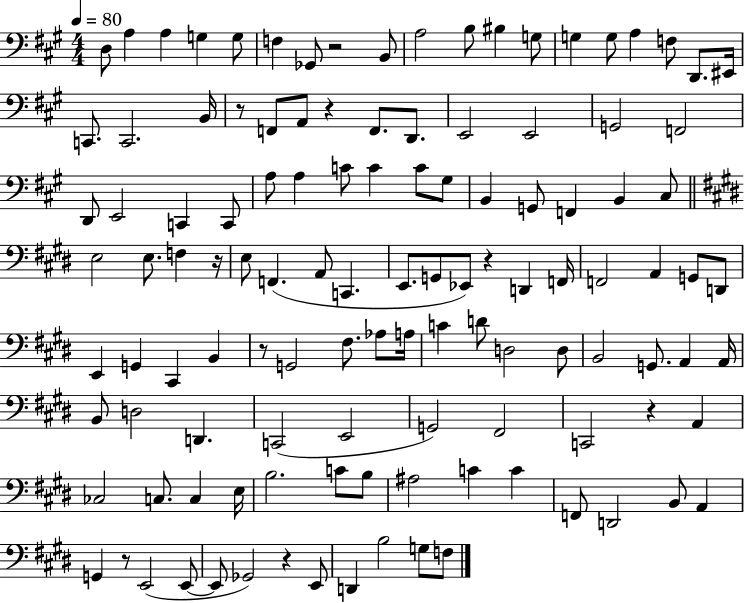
{
  \clef bass
  \numericTimeSignature
  \time 4/4
  \key a \major
  \tempo 4 = 80
  d8 a4 a4 g4 g8 | f4 ges,8 r2 b,8 | a2 b8 bis4 g8 | g4 g8 a4 f8 d,8. eis,16 | \break c,8. c,2. b,16 | r8 f,8 a,8 r4 f,8. d,8. | e,2 e,2 | g,2 f,2 | \break d,8 e,2 c,4 c,8 | a8 a4 c'8 c'4 c'8 gis8 | b,4 g,8 f,4 b,4 cis8 | \bar "||" \break \key e \major e2 e8. f4 r16 | e8 f,4.( a,8 c,4. | e,8. g,8 ees,8) r4 d,4 f,16 | f,2 a,4 g,8 d,8 | \break e,4 g,4 cis,4 b,4 | r8 g,2 fis8. aes8 a16 | c'4 d'8 d2 d8 | b,2 g,8. a,4 a,16 | \break b,8 d2 d,4. | c,2( e,2 | g,2) fis,2 | c,2 r4 a,4 | \break ces2 c8. c4 e16 | b2. c'8 b8 | ais2 c'4 c'4 | f,8 d,2 b,8 a,4 | \break g,4 r8 e,2( e,8~ | e,8 ges,2) r4 e,8 | d,4 b2 g8 f8 | \bar "|."
}